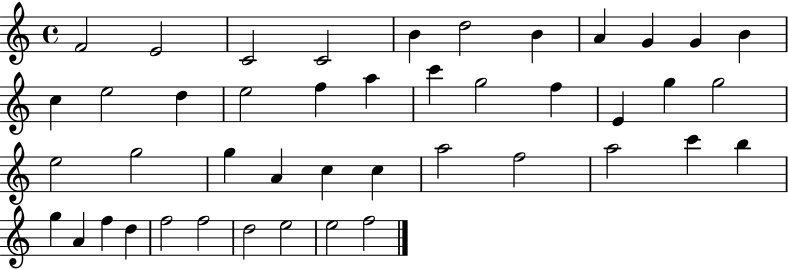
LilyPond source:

{
  \clef treble
  \time 4/4
  \defaultTimeSignature
  \key c \major
  f'2 e'2 | c'2 c'2 | b'4 d''2 b'4 | a'4 g'4 g'4 b'4 | \break c''4 e''2 d''4 | e''2 f''4 a''4 | c'''4 g''2 f''4 | e'4 g''4 g''2 | \break e''2 g''2 | g''4 a'4 c''4 c''4 | a''2 f''2 | a''2 c'''4 b''4 | \break g''4 a'4 f''4 d''4 | f''2 f''2 | d''2 e''2 | e''2 f''2 | \break \bar "|."
}